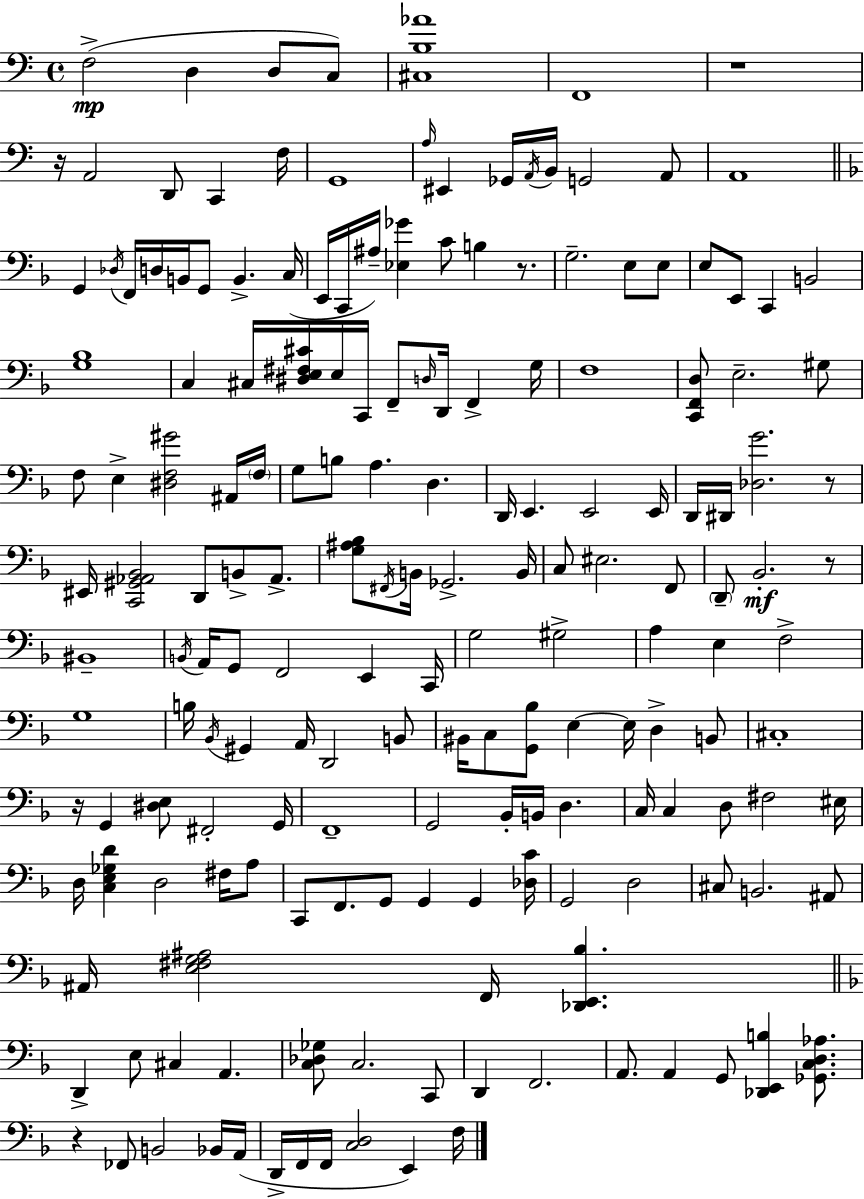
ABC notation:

X:1
T:
M:C
L:1/8
K:Am clef=bass
(!mp!!accent!F,4 D,2 D, C,) | [^C,B,_A]8 | F,,8 | z8 |
z/2 A,,4 D,, C,,2 F,/2 | G,,8 | {A,/2} ^E,,2 _G,,/2 {/A,,/2} B,,/2 =G,,4 A,, | A,,8 ||
K:Dm clef=bass
G,,2 {/_D,/2} F,,/2 =D,/2 =B,,/2 G,, !accent!=B,,3 (C,/2 | E,,/2 C,,/2 !tenuto!^A,/2) [_E,_G]2 C =B,2 z3/2 | !tenuto!G,6 E, E, | E, E,, C,,2 =B,,4 |
[G,B,]8 | C,2 ^C,/2 [^D,E,^F,^C]/2 E,/2 =C,,/2 !tenuto!=F,, {=D,/2} =D,,/2 !accent!=F,,2 G,/2 | F,8 | [C,,F,,D,] !tenuto!E,6 ^G, |
F, !accent!E,2 [^D,F,^G]4 ^A,,/2 F,/2 | G, =B, A,3 D,3 | D,,/2 E,,3 E,,4 E,,/2 | D,,/2 ^D,,/2 [_D,G]6 z |
^E,,/2 [C,,^G,,_A,,B,,]4 D,, !accent!=B,, !accent!_A,,3/2 | [G,^A,B,] {/^F,,/2} =B,,/2 !accent!_G,,6 =B,,/2 | C, ^E,6 F,, | !tenuto!D,, !mf!.B,,6 z |
!tenuto!^B,,8 | {/=B,,/2} A,,/2 G,, F,,4 E,,2 C,,/2 | G,4 !accent!^G,4 | A,2 E,2 !accent!F,4 |
G,8 | =B,/2 {/_B,,/2} ^G,,2 A,,/2 D,,4 =B,, | ^B,,/2 C, [G,,_B,] E,2- E,/2 !accent!D,2 =B,, | .^C,8 |
z/2 G,,2 [^D,E,] .^F,,4 G,,/2 | !tenuto!F,,8 | G,,4 .B,,/2 =B,,/2 D,3 | C,/2 C,2 D, ^F,4 ^E,/2 |
D,/2 [C,E,_G,D]2 D,4 ^F,/2 A, | C,, F,,3/2 G,, G,,2 G,,2 [_D,C]/2 | G,,4 D,4 | ^C, =B,,6 ^A,, |
^A,,/2 [E,^F,G,^A,]4 =F,,/2 [_D,,E,,B,]3 ||
K:F clef=bass
!accent!D,,2 E, ^C,2 A,,3 | [C,_D,_G,] C,6 C,, | D,,2 F,,6 | A,,3/2 A,,2 G,, [_D,,E,,=B,]2 [_G,,C,=D,_A,]3/2 |
z2 _F,, =B,,4 _B,,/2 (A,,/2 | !accent!D,,/2 F,,/2 F,,/2 [C,D,]4 E,,2) F,/2 |]